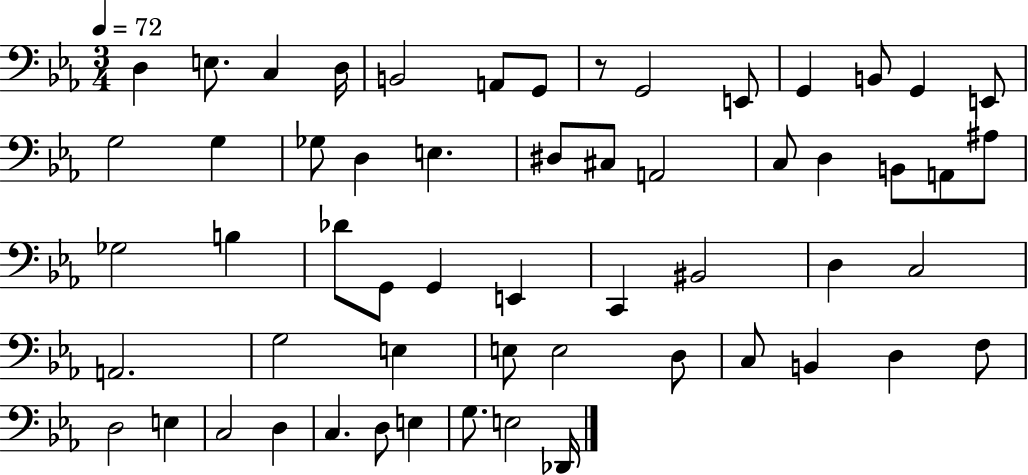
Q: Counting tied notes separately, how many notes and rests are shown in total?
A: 57